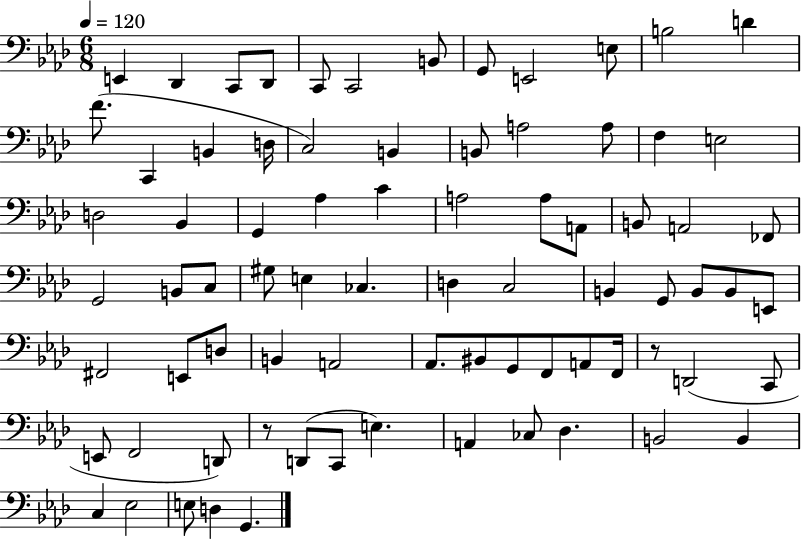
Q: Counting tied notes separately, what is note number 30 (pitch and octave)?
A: A3